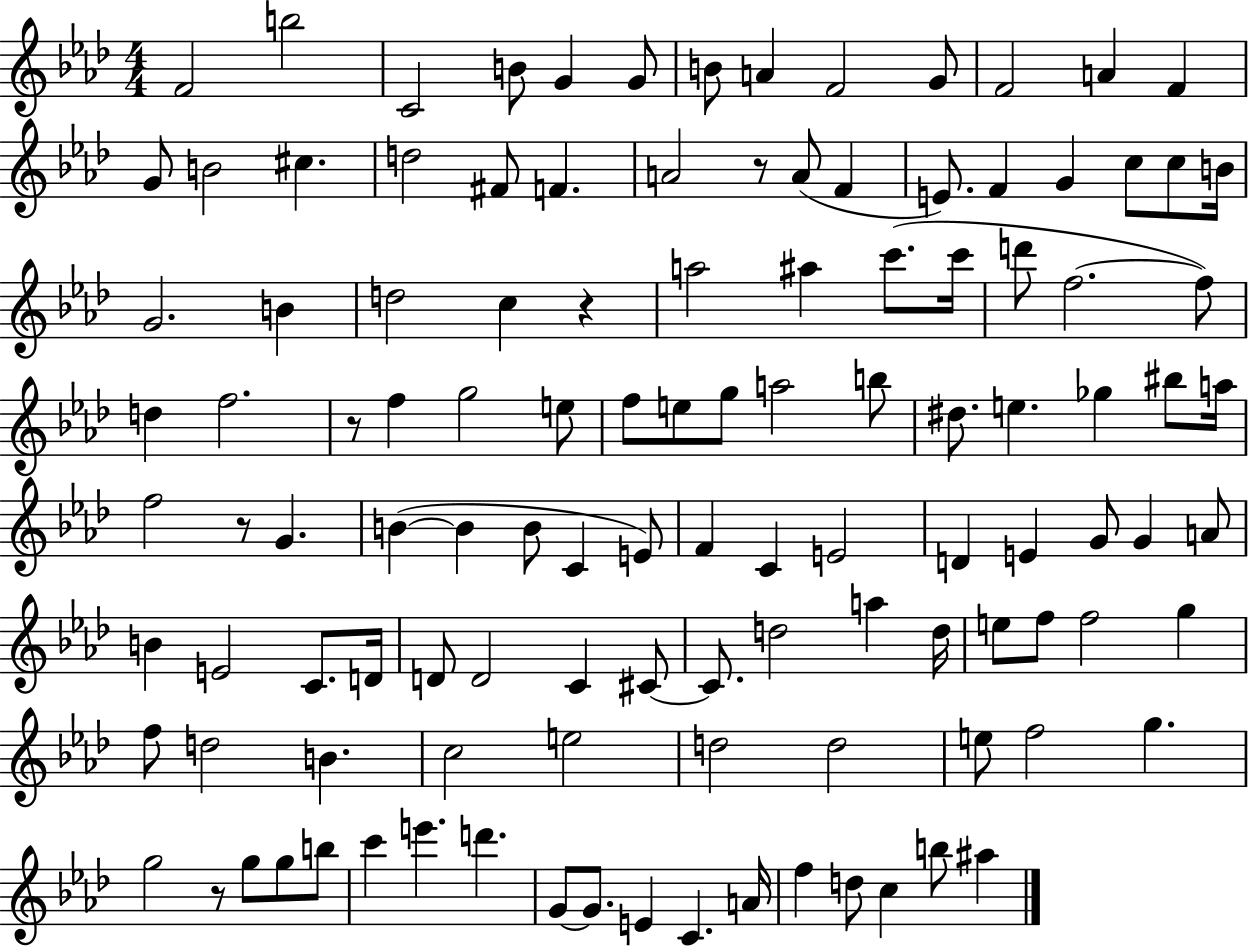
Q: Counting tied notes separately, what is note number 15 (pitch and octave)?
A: B4